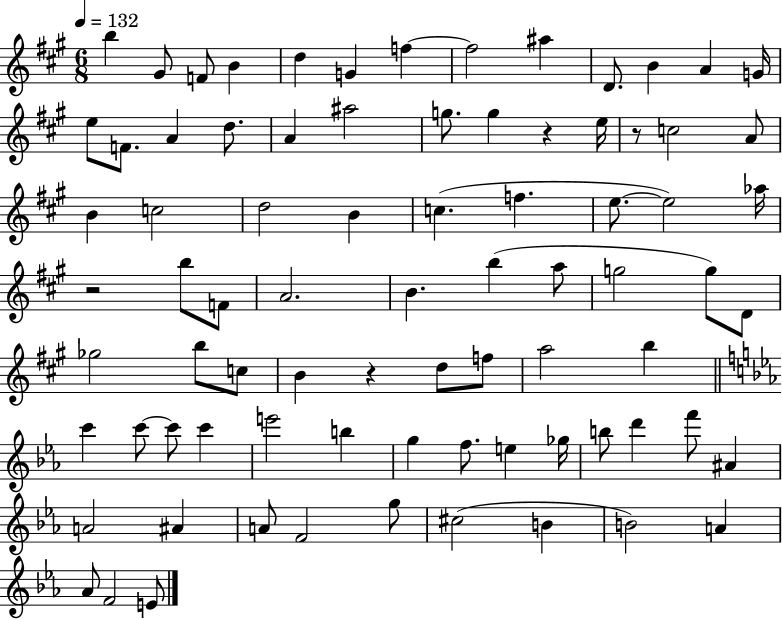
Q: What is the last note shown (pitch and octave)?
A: E4